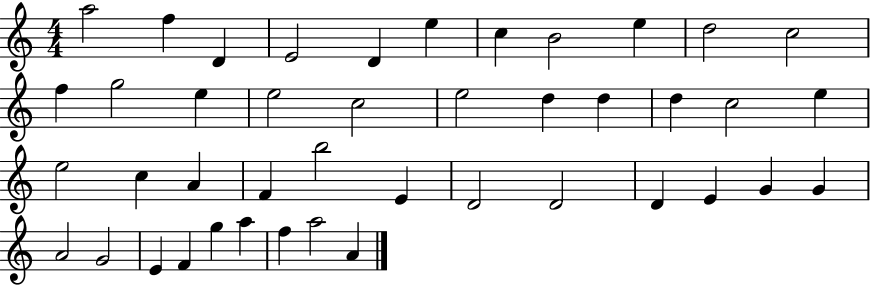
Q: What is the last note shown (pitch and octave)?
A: A4